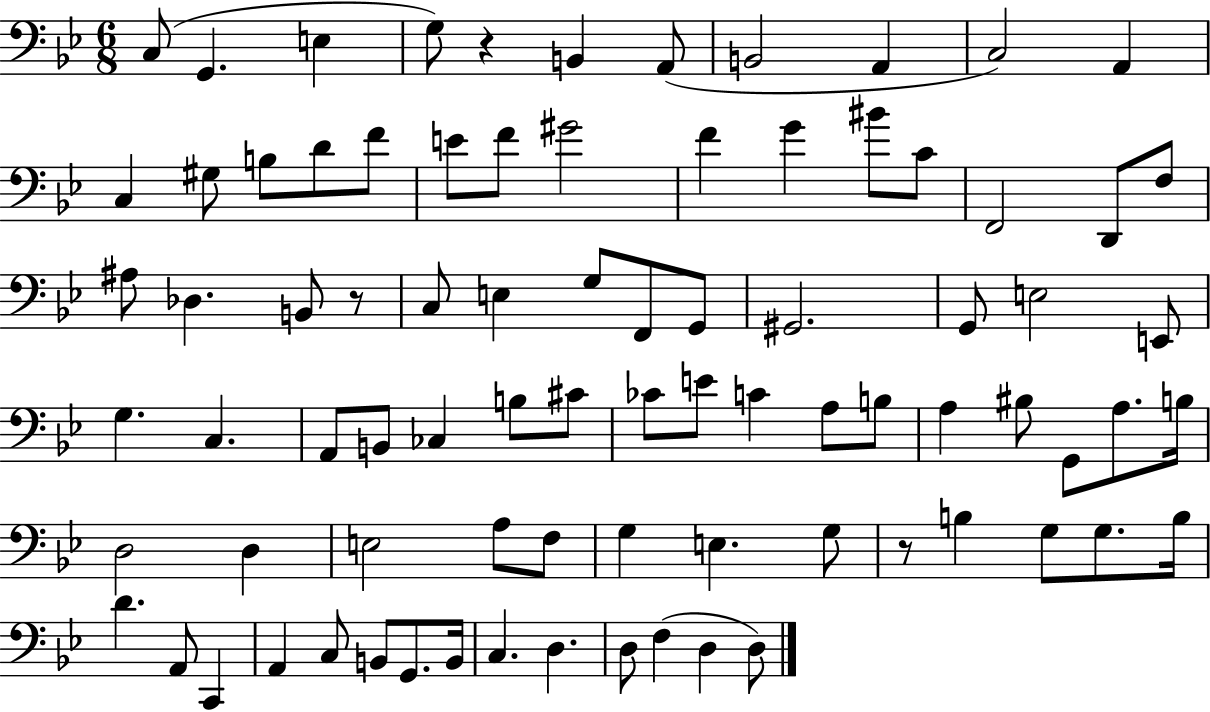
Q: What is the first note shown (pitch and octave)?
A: C3